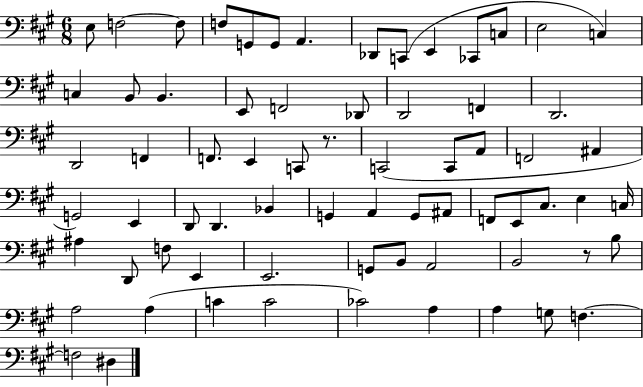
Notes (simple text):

E3/e F3/h F3/e F3/e G2/e G2/e A2/q. Db2/e C2/e E2/q Cb2/e C3/e E3/h C3/q C3/q B2/e B2/q. E2/e F2/h Db2/e D2/h F2/q D2/h. D2/h F2/q F2/e. E2/q C2/e R/e. C2/h C2/e A2/e F2/h A#2/q G2/h E2/q D2/e D2/q. Bb2/q G2/q A2/q G2/e A#2/e F2/e E2/e C#3/e. E3/q C3/s A#3/q D2/e F3/e E2/q E2/h. G2/e B2/e A2/h B2/h R/e B3/e A3/h A3/q C4/q C4/h Cb4/h A3/q A3/q G3/e F3/q. F3/h D#3/q